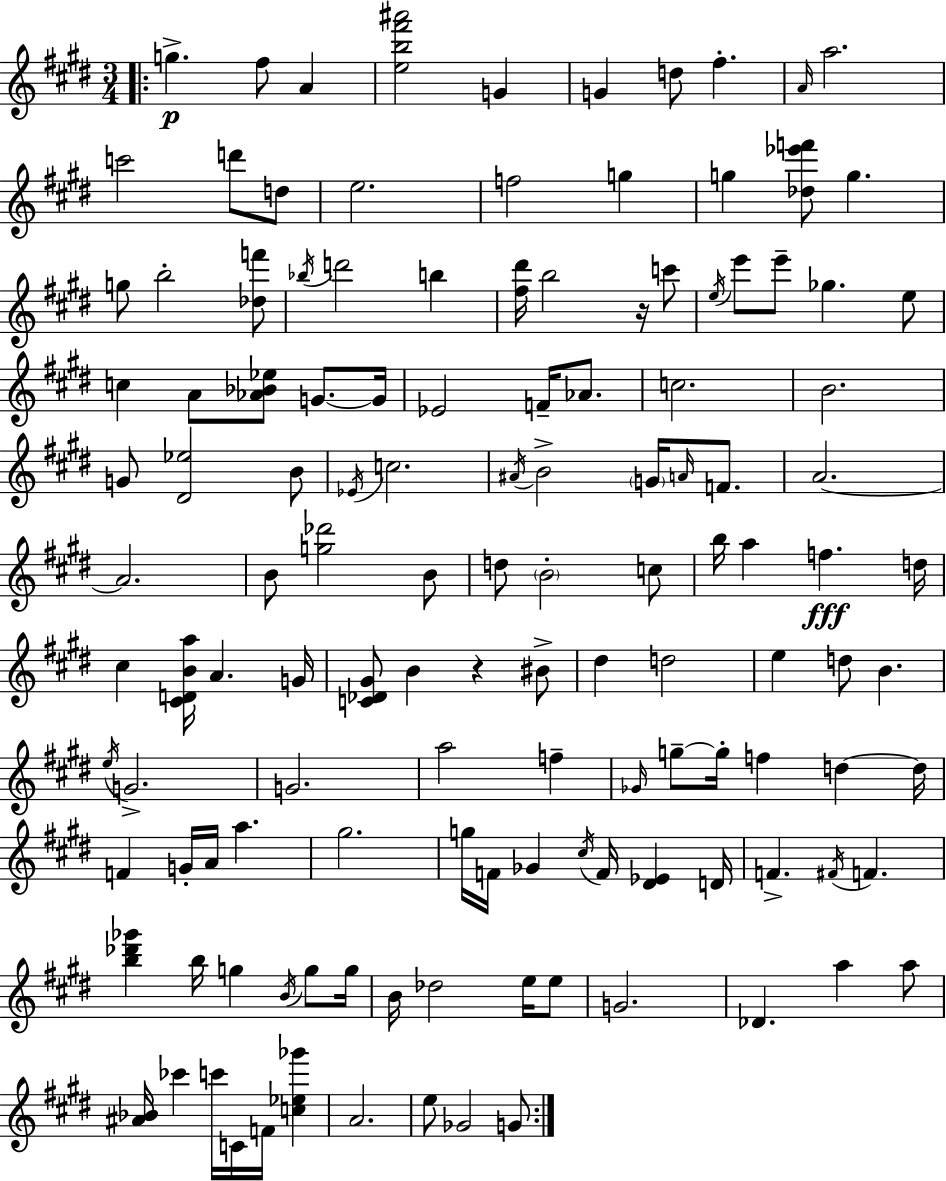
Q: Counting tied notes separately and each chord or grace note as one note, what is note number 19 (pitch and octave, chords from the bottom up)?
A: G5